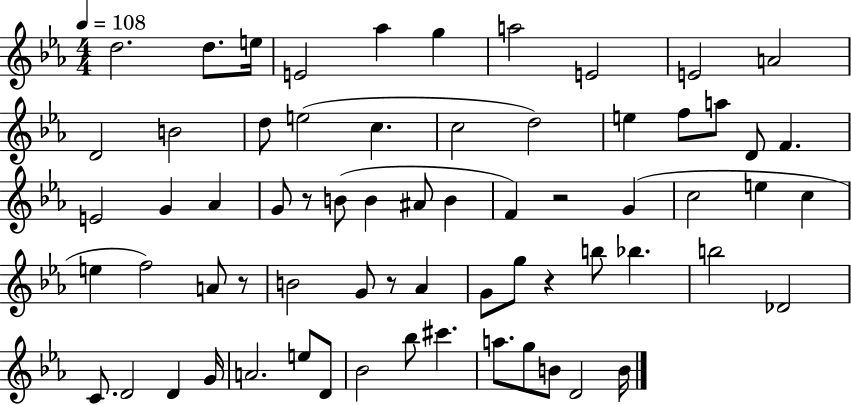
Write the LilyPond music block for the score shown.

{
  \clef treble
  \numericTimeSignature
  \time 4/4
  \key ees \major
  \tempo 4 = 108
  d''2. d''8. e''16 | e'2 aes''4 g''4 | a''2 e'2 | e'2 a'2 | \break d'2 b'2 | d''8 e''2( c''4. | c''2 d''2) | e''4 f''8 a''8 d'8 f'4. | \break e'2 g'4 aes'4 | g'8 r8 b'8( b'4 ais'8 b'4 | f'4) r2 g'4( | c''2 e''4 c''4 | \break e''4 f''2) a'8 r8 | b'2 g'8 r8 aes'4 | g'8 g''8 r4 b''8 bes''4. | b''2 des'2 | \break c'8. d'2 d'4 g'16 | a'2. e''8 d'8 | bes'2 bes''8 cis'''4. | a''8. g''8 b'8 d'2 b'16 | \break \bar "|."
}